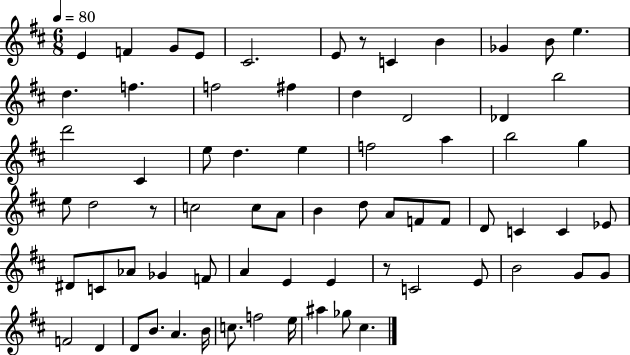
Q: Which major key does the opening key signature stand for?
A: D major